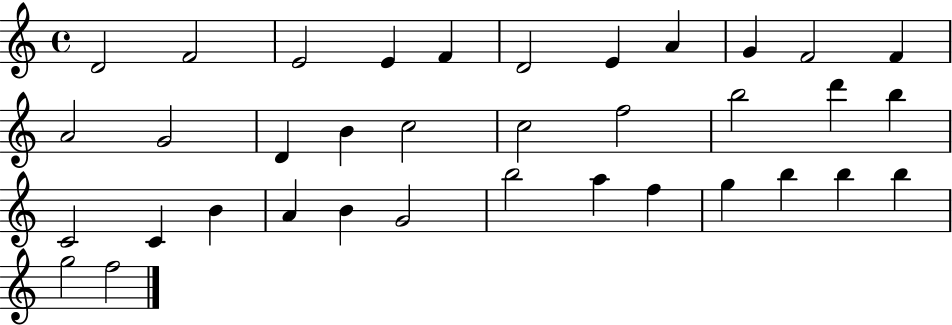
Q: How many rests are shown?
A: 0